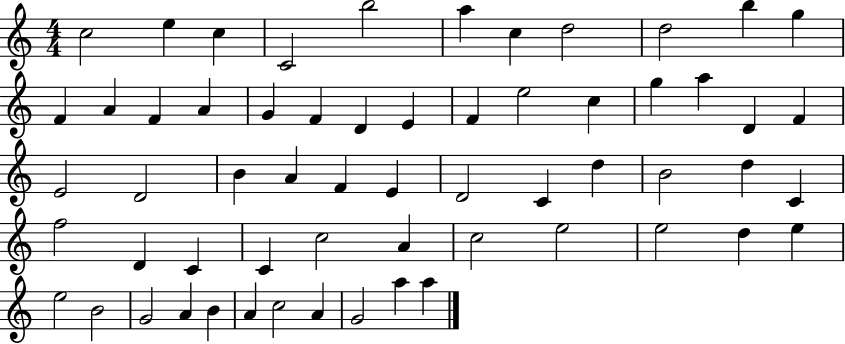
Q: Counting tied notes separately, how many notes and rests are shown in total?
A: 60